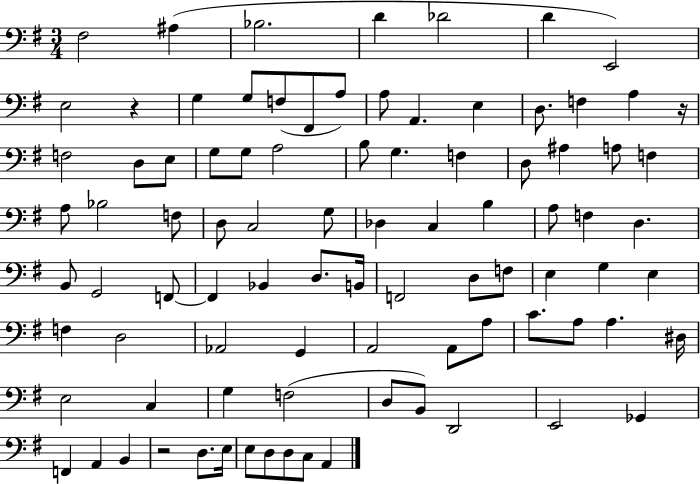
X:1
T:
M:3/4
L:1/8
K:G clef=bass
F,4 (^A,2 | _B,6 | D2 _D4 | D2 E,,4) |
E,4 z2 | G,2 G, (=F, ^F,, A,) | A, A,,3 E,2 | D,3/2 =F,2 A,2 z/2 |
=F,4 D, E, | G, G, A,4 | B, G,3 =F,2 | D, ^A,2 =A, =F,2 |
A, _B,4 =F, | D, C,4 G, | _D,2 C,2 B,2 | A, =F,2 D,3 |
B,, G,,4 =F,,- | =F,,2 _B,,2 D,3/2 =B,,/2 | =F,,4 D, =F, | E,2 G,2 E,2 |
=F,2 D,4 | _A,,4 G,,2 | A,,4 A,, A, | C3/2 A, A,3 ^D,/2 |
E,4 C,2 | G,2 (=F,4 | D, B,,) D,,4 | E,,4 _G,,2 |
=F,,2 A,,2 B,,2 | z4 D,3/2 E,/2 | E, D, D, C, A,,2 |]